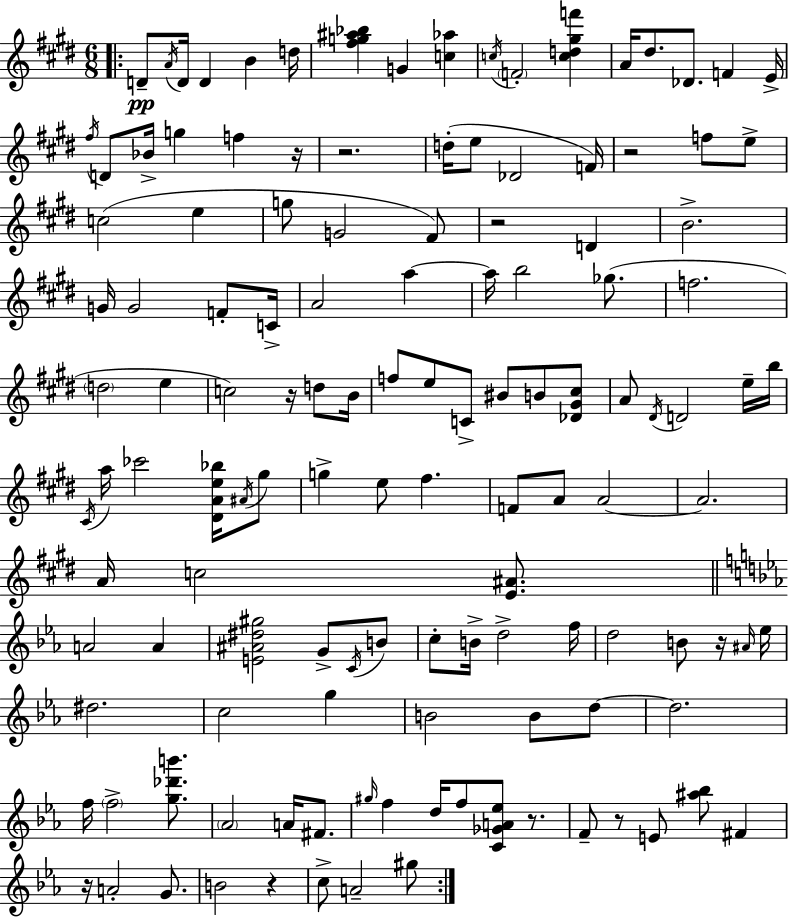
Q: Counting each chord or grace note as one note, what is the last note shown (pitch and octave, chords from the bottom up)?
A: G#5